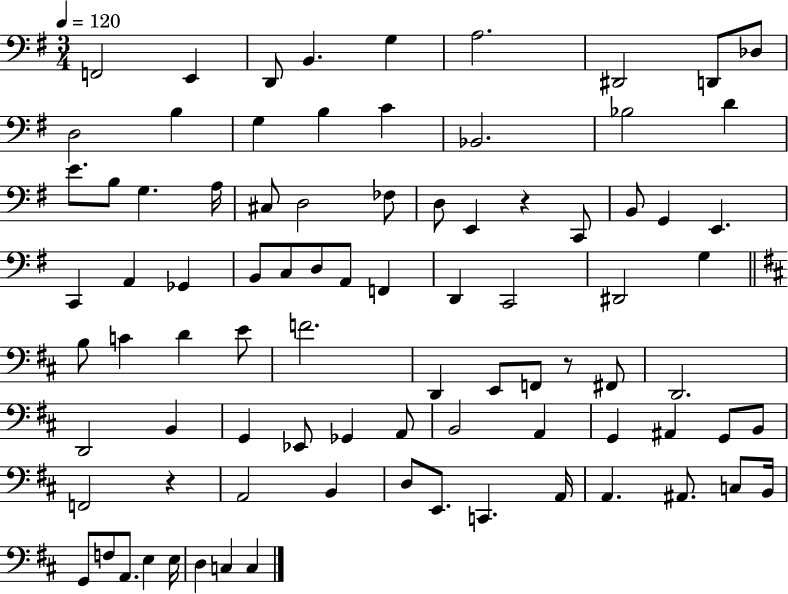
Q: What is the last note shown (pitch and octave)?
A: C3